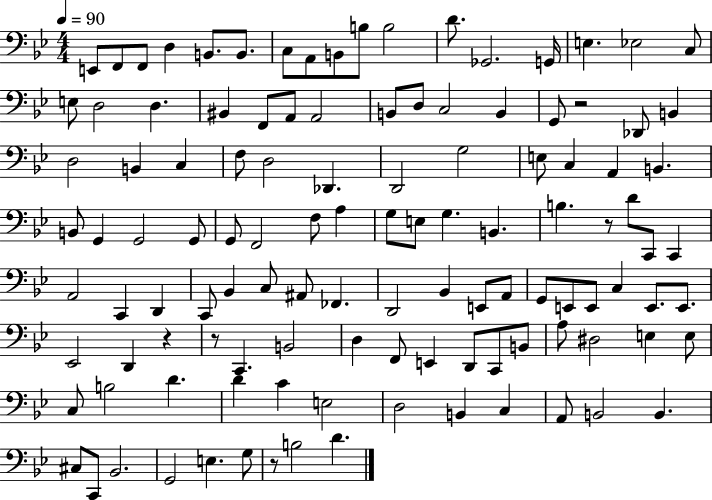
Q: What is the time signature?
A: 4/4